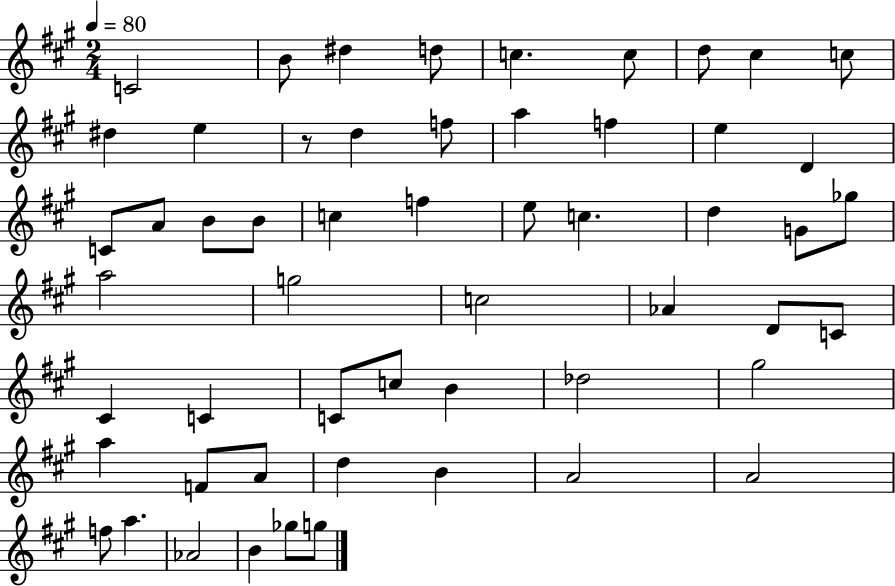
{
  \clef treble
  \numericTimeSignature
  \time 2/4
  \key a \major
  \tempo 4 = 80
  c'2 | b'8 dis''4 d''8 | c''4. c''8 | d''8 cis''4 c''8 | \break dis''4 e''4 | r8 d''4 f''8 | a''4 f''4 | e''4 d'4 | \break c'8 a'8 b'8 b'8 | c''4 f''4 | e''8 c''4. | d''4 g'8 ges''8 | \break a''2 | g''2 | c''2 | aes'4 d'8 c'8 | \break cis'4 c'4 | c'8 c''8 b'4 | des''2 | gis''2 | \break a''4 f'8 a'8 | d''4 b'4 | a'2 | a'2 | \break f''8 a''4. | aes'2 | b'4 ges''8 g''8 | \bar "|."
}